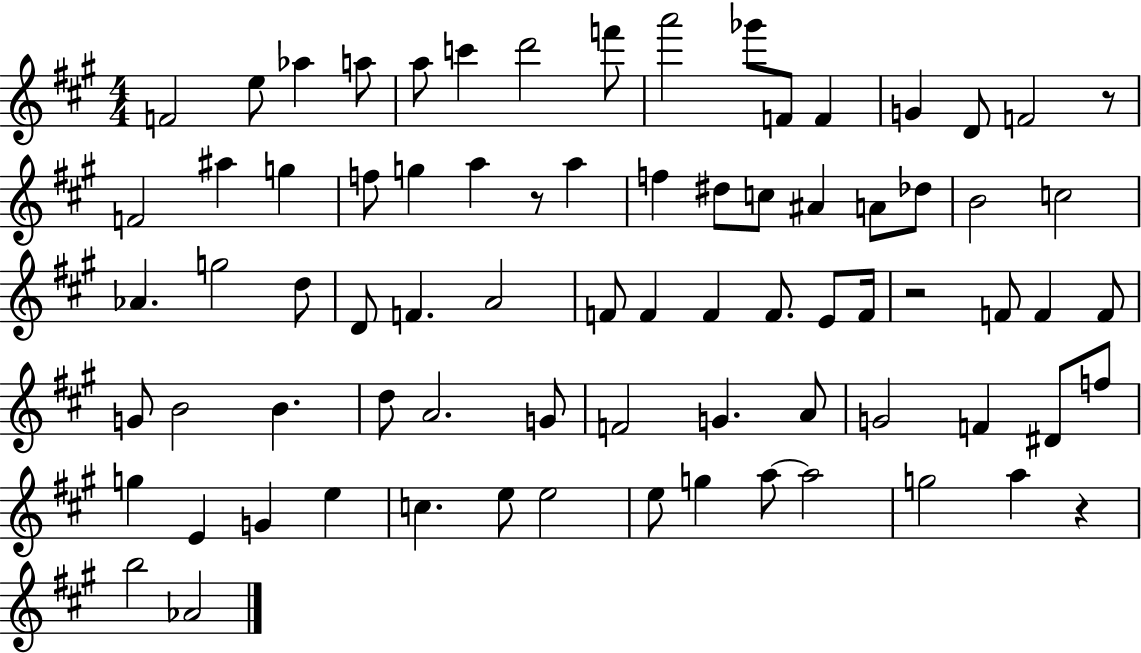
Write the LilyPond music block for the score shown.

{
  \clef treble
  \numericTimeSignature
  \time 4/4
  \key a \major
  f'2 e''8 aes''4 a''8 | a''8 c'''4 d'''2 f'''8 | a'''2 ges'''8 f'8 f'4 | g'4 d'8 f'2 r8 | \break f'2 ais''4 g''4 | f''8 g''4 a''4 r8 a''4 | f''4 dis''8 c''8 ais'4 a'8 des''8 | b'2 c''2 | \break aes'4. g''2 d''8 | d'8 f'4. a'2 | f'8 f'4 f'4 f'8. e'8 f'16 | r2 f'8 f'4 f'8 | \break g'8 b'2 b'4. | d''8 a'2. g'8 | f'2 g'4. a'8 | g'2 f'4 dis'8 f''8 | \break g''4 e'4 g'4 e''4 | c''4. e''8 e''2 | e''8 g''4 a''8~ a''2 | g''2 a''4 r4 | \break b''2 aes'2 | \bar "|."
}